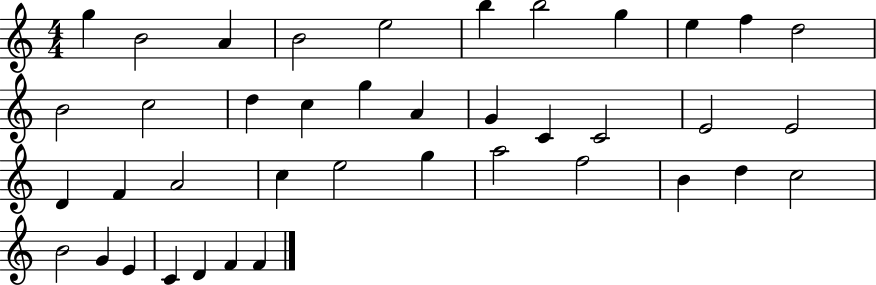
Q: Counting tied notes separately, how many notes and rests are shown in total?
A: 40